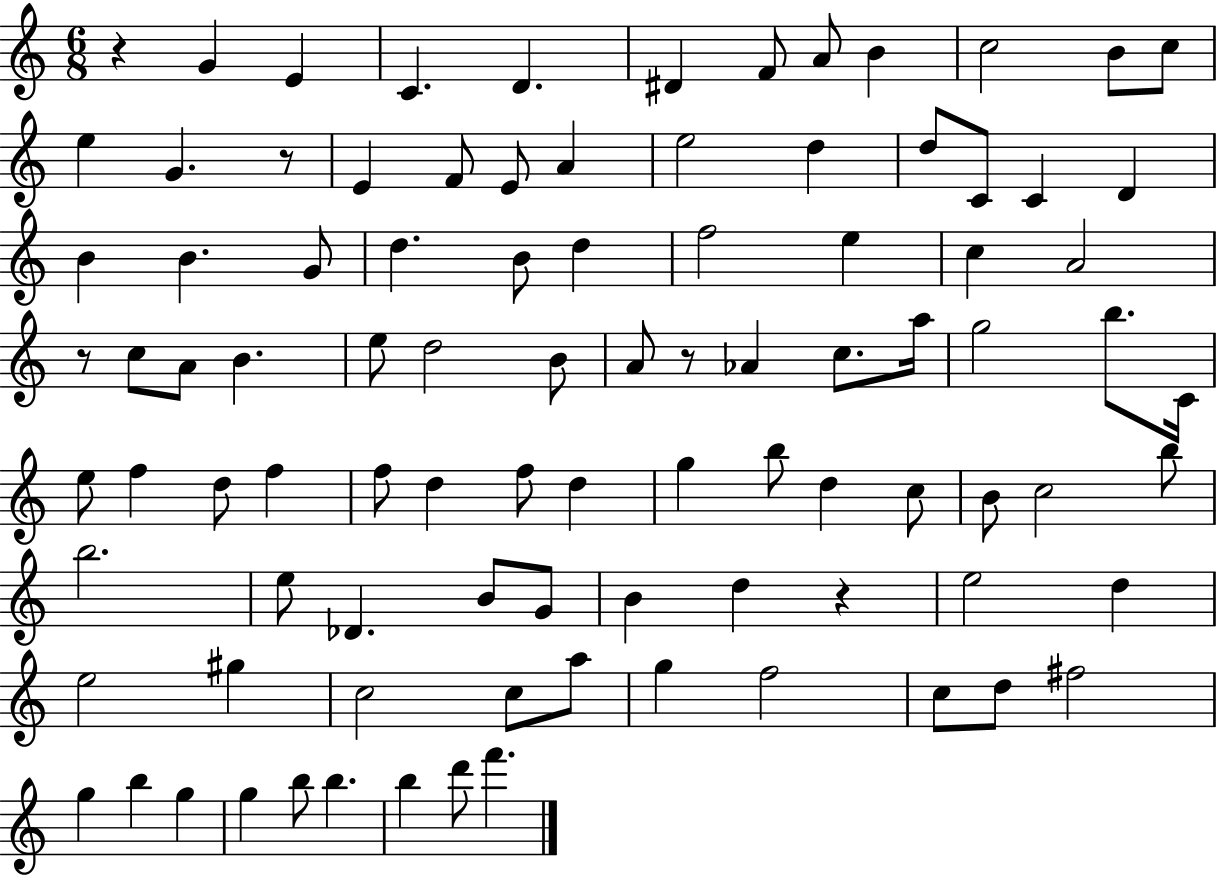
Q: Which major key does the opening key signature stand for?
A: C major